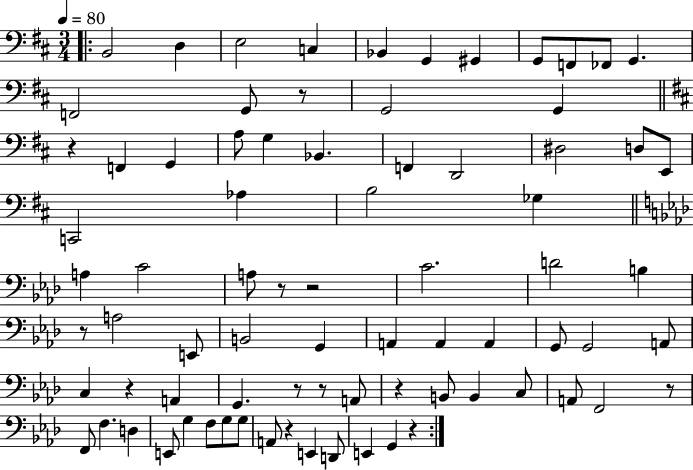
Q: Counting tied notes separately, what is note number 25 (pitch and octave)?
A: E2